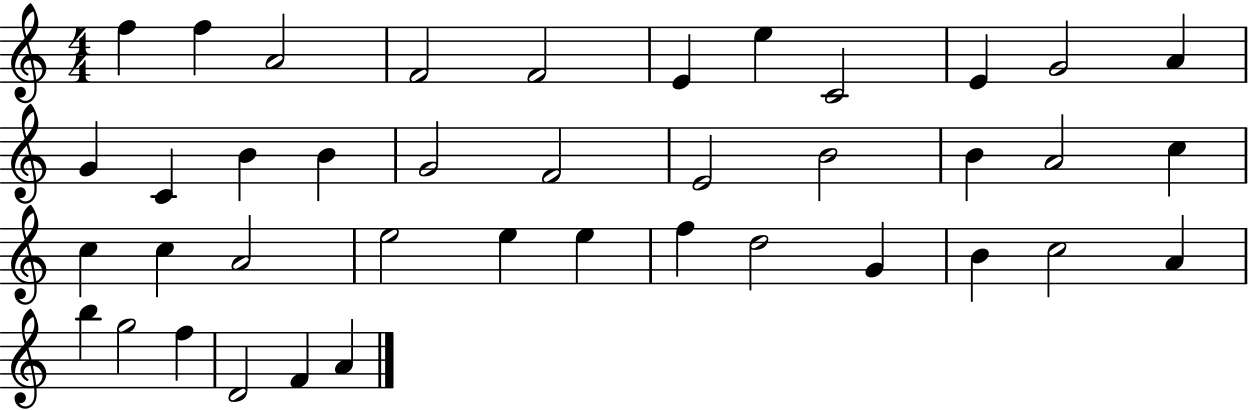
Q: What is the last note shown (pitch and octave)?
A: A4